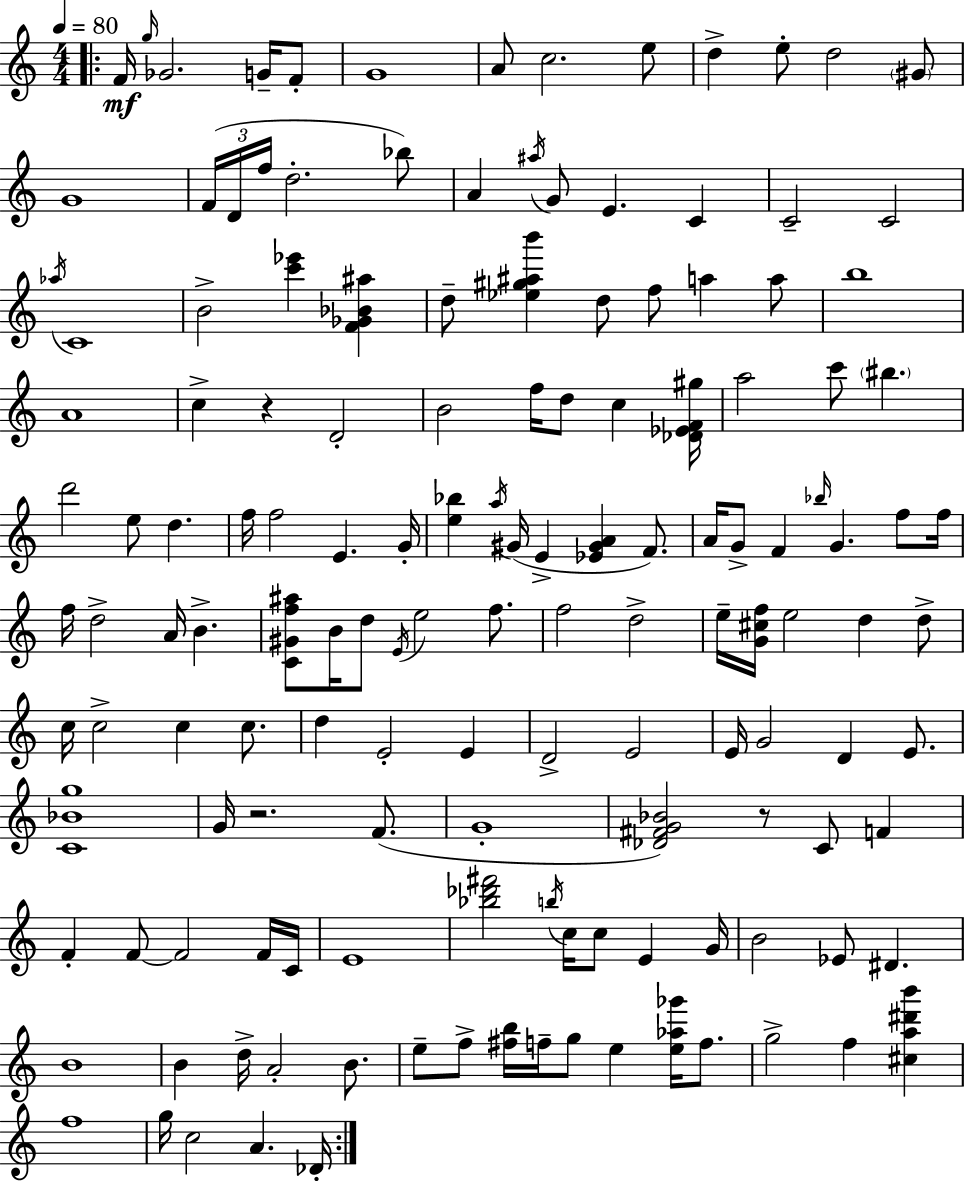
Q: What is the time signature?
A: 4/4